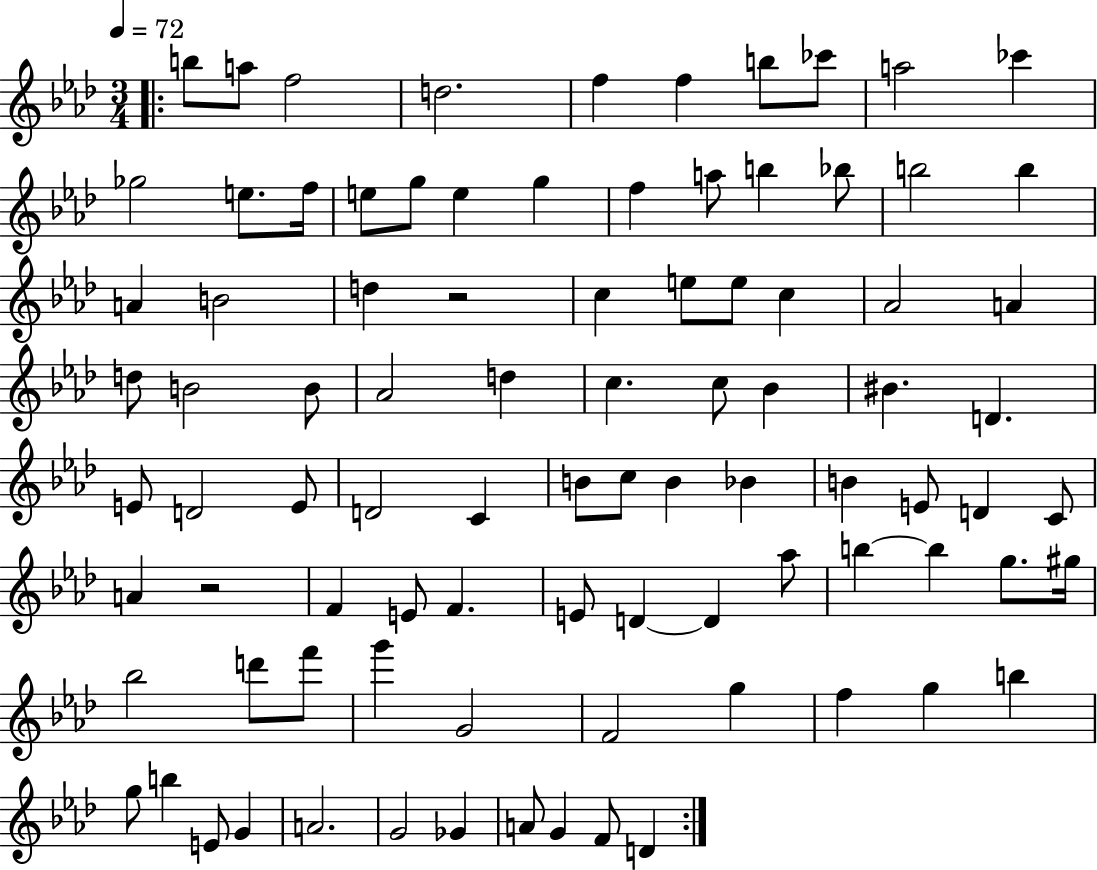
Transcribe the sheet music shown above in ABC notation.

X:1
T:
M:3/4
L:1/8
Q:1/4=72
K:Ab
|: =b =a f4 | =d6 | f2 f2 =b _c' | =a4 _c'2 |
_g4 =e3/2 f/2 | =e g =e2 g2 | f2 =a =b2 _b | =b4 =b2 |
=A2 =B4 | =d2 z4 | c2 =e =e c2 | A4 =A2 |
=d =B4 =B | A4 =d2 | c3 c B2 | ^B3 =D3 |
=E =D4 =E | =D4 C2 | =B c =B2 _B2 | =B2 =E =D2 C |
=A2 z4 | F2 =E F3 | =E =D2- =D2 a | =b2- =b2 g3/2 ^g/2 |
b4 =d' f' | g'2 G4 | F4 g2 | f2 g2 =b2 |
g =b2 =E G2 | =A6 | G4 _G2 | =A G2 F =D2 :|